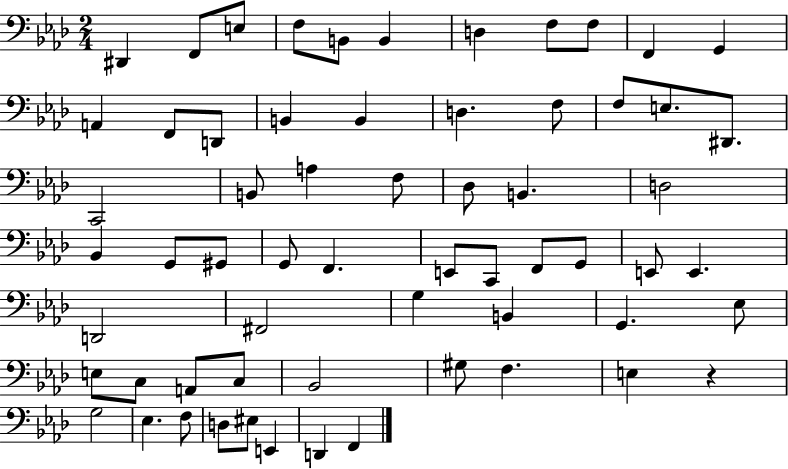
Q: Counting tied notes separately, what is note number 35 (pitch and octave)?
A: C2